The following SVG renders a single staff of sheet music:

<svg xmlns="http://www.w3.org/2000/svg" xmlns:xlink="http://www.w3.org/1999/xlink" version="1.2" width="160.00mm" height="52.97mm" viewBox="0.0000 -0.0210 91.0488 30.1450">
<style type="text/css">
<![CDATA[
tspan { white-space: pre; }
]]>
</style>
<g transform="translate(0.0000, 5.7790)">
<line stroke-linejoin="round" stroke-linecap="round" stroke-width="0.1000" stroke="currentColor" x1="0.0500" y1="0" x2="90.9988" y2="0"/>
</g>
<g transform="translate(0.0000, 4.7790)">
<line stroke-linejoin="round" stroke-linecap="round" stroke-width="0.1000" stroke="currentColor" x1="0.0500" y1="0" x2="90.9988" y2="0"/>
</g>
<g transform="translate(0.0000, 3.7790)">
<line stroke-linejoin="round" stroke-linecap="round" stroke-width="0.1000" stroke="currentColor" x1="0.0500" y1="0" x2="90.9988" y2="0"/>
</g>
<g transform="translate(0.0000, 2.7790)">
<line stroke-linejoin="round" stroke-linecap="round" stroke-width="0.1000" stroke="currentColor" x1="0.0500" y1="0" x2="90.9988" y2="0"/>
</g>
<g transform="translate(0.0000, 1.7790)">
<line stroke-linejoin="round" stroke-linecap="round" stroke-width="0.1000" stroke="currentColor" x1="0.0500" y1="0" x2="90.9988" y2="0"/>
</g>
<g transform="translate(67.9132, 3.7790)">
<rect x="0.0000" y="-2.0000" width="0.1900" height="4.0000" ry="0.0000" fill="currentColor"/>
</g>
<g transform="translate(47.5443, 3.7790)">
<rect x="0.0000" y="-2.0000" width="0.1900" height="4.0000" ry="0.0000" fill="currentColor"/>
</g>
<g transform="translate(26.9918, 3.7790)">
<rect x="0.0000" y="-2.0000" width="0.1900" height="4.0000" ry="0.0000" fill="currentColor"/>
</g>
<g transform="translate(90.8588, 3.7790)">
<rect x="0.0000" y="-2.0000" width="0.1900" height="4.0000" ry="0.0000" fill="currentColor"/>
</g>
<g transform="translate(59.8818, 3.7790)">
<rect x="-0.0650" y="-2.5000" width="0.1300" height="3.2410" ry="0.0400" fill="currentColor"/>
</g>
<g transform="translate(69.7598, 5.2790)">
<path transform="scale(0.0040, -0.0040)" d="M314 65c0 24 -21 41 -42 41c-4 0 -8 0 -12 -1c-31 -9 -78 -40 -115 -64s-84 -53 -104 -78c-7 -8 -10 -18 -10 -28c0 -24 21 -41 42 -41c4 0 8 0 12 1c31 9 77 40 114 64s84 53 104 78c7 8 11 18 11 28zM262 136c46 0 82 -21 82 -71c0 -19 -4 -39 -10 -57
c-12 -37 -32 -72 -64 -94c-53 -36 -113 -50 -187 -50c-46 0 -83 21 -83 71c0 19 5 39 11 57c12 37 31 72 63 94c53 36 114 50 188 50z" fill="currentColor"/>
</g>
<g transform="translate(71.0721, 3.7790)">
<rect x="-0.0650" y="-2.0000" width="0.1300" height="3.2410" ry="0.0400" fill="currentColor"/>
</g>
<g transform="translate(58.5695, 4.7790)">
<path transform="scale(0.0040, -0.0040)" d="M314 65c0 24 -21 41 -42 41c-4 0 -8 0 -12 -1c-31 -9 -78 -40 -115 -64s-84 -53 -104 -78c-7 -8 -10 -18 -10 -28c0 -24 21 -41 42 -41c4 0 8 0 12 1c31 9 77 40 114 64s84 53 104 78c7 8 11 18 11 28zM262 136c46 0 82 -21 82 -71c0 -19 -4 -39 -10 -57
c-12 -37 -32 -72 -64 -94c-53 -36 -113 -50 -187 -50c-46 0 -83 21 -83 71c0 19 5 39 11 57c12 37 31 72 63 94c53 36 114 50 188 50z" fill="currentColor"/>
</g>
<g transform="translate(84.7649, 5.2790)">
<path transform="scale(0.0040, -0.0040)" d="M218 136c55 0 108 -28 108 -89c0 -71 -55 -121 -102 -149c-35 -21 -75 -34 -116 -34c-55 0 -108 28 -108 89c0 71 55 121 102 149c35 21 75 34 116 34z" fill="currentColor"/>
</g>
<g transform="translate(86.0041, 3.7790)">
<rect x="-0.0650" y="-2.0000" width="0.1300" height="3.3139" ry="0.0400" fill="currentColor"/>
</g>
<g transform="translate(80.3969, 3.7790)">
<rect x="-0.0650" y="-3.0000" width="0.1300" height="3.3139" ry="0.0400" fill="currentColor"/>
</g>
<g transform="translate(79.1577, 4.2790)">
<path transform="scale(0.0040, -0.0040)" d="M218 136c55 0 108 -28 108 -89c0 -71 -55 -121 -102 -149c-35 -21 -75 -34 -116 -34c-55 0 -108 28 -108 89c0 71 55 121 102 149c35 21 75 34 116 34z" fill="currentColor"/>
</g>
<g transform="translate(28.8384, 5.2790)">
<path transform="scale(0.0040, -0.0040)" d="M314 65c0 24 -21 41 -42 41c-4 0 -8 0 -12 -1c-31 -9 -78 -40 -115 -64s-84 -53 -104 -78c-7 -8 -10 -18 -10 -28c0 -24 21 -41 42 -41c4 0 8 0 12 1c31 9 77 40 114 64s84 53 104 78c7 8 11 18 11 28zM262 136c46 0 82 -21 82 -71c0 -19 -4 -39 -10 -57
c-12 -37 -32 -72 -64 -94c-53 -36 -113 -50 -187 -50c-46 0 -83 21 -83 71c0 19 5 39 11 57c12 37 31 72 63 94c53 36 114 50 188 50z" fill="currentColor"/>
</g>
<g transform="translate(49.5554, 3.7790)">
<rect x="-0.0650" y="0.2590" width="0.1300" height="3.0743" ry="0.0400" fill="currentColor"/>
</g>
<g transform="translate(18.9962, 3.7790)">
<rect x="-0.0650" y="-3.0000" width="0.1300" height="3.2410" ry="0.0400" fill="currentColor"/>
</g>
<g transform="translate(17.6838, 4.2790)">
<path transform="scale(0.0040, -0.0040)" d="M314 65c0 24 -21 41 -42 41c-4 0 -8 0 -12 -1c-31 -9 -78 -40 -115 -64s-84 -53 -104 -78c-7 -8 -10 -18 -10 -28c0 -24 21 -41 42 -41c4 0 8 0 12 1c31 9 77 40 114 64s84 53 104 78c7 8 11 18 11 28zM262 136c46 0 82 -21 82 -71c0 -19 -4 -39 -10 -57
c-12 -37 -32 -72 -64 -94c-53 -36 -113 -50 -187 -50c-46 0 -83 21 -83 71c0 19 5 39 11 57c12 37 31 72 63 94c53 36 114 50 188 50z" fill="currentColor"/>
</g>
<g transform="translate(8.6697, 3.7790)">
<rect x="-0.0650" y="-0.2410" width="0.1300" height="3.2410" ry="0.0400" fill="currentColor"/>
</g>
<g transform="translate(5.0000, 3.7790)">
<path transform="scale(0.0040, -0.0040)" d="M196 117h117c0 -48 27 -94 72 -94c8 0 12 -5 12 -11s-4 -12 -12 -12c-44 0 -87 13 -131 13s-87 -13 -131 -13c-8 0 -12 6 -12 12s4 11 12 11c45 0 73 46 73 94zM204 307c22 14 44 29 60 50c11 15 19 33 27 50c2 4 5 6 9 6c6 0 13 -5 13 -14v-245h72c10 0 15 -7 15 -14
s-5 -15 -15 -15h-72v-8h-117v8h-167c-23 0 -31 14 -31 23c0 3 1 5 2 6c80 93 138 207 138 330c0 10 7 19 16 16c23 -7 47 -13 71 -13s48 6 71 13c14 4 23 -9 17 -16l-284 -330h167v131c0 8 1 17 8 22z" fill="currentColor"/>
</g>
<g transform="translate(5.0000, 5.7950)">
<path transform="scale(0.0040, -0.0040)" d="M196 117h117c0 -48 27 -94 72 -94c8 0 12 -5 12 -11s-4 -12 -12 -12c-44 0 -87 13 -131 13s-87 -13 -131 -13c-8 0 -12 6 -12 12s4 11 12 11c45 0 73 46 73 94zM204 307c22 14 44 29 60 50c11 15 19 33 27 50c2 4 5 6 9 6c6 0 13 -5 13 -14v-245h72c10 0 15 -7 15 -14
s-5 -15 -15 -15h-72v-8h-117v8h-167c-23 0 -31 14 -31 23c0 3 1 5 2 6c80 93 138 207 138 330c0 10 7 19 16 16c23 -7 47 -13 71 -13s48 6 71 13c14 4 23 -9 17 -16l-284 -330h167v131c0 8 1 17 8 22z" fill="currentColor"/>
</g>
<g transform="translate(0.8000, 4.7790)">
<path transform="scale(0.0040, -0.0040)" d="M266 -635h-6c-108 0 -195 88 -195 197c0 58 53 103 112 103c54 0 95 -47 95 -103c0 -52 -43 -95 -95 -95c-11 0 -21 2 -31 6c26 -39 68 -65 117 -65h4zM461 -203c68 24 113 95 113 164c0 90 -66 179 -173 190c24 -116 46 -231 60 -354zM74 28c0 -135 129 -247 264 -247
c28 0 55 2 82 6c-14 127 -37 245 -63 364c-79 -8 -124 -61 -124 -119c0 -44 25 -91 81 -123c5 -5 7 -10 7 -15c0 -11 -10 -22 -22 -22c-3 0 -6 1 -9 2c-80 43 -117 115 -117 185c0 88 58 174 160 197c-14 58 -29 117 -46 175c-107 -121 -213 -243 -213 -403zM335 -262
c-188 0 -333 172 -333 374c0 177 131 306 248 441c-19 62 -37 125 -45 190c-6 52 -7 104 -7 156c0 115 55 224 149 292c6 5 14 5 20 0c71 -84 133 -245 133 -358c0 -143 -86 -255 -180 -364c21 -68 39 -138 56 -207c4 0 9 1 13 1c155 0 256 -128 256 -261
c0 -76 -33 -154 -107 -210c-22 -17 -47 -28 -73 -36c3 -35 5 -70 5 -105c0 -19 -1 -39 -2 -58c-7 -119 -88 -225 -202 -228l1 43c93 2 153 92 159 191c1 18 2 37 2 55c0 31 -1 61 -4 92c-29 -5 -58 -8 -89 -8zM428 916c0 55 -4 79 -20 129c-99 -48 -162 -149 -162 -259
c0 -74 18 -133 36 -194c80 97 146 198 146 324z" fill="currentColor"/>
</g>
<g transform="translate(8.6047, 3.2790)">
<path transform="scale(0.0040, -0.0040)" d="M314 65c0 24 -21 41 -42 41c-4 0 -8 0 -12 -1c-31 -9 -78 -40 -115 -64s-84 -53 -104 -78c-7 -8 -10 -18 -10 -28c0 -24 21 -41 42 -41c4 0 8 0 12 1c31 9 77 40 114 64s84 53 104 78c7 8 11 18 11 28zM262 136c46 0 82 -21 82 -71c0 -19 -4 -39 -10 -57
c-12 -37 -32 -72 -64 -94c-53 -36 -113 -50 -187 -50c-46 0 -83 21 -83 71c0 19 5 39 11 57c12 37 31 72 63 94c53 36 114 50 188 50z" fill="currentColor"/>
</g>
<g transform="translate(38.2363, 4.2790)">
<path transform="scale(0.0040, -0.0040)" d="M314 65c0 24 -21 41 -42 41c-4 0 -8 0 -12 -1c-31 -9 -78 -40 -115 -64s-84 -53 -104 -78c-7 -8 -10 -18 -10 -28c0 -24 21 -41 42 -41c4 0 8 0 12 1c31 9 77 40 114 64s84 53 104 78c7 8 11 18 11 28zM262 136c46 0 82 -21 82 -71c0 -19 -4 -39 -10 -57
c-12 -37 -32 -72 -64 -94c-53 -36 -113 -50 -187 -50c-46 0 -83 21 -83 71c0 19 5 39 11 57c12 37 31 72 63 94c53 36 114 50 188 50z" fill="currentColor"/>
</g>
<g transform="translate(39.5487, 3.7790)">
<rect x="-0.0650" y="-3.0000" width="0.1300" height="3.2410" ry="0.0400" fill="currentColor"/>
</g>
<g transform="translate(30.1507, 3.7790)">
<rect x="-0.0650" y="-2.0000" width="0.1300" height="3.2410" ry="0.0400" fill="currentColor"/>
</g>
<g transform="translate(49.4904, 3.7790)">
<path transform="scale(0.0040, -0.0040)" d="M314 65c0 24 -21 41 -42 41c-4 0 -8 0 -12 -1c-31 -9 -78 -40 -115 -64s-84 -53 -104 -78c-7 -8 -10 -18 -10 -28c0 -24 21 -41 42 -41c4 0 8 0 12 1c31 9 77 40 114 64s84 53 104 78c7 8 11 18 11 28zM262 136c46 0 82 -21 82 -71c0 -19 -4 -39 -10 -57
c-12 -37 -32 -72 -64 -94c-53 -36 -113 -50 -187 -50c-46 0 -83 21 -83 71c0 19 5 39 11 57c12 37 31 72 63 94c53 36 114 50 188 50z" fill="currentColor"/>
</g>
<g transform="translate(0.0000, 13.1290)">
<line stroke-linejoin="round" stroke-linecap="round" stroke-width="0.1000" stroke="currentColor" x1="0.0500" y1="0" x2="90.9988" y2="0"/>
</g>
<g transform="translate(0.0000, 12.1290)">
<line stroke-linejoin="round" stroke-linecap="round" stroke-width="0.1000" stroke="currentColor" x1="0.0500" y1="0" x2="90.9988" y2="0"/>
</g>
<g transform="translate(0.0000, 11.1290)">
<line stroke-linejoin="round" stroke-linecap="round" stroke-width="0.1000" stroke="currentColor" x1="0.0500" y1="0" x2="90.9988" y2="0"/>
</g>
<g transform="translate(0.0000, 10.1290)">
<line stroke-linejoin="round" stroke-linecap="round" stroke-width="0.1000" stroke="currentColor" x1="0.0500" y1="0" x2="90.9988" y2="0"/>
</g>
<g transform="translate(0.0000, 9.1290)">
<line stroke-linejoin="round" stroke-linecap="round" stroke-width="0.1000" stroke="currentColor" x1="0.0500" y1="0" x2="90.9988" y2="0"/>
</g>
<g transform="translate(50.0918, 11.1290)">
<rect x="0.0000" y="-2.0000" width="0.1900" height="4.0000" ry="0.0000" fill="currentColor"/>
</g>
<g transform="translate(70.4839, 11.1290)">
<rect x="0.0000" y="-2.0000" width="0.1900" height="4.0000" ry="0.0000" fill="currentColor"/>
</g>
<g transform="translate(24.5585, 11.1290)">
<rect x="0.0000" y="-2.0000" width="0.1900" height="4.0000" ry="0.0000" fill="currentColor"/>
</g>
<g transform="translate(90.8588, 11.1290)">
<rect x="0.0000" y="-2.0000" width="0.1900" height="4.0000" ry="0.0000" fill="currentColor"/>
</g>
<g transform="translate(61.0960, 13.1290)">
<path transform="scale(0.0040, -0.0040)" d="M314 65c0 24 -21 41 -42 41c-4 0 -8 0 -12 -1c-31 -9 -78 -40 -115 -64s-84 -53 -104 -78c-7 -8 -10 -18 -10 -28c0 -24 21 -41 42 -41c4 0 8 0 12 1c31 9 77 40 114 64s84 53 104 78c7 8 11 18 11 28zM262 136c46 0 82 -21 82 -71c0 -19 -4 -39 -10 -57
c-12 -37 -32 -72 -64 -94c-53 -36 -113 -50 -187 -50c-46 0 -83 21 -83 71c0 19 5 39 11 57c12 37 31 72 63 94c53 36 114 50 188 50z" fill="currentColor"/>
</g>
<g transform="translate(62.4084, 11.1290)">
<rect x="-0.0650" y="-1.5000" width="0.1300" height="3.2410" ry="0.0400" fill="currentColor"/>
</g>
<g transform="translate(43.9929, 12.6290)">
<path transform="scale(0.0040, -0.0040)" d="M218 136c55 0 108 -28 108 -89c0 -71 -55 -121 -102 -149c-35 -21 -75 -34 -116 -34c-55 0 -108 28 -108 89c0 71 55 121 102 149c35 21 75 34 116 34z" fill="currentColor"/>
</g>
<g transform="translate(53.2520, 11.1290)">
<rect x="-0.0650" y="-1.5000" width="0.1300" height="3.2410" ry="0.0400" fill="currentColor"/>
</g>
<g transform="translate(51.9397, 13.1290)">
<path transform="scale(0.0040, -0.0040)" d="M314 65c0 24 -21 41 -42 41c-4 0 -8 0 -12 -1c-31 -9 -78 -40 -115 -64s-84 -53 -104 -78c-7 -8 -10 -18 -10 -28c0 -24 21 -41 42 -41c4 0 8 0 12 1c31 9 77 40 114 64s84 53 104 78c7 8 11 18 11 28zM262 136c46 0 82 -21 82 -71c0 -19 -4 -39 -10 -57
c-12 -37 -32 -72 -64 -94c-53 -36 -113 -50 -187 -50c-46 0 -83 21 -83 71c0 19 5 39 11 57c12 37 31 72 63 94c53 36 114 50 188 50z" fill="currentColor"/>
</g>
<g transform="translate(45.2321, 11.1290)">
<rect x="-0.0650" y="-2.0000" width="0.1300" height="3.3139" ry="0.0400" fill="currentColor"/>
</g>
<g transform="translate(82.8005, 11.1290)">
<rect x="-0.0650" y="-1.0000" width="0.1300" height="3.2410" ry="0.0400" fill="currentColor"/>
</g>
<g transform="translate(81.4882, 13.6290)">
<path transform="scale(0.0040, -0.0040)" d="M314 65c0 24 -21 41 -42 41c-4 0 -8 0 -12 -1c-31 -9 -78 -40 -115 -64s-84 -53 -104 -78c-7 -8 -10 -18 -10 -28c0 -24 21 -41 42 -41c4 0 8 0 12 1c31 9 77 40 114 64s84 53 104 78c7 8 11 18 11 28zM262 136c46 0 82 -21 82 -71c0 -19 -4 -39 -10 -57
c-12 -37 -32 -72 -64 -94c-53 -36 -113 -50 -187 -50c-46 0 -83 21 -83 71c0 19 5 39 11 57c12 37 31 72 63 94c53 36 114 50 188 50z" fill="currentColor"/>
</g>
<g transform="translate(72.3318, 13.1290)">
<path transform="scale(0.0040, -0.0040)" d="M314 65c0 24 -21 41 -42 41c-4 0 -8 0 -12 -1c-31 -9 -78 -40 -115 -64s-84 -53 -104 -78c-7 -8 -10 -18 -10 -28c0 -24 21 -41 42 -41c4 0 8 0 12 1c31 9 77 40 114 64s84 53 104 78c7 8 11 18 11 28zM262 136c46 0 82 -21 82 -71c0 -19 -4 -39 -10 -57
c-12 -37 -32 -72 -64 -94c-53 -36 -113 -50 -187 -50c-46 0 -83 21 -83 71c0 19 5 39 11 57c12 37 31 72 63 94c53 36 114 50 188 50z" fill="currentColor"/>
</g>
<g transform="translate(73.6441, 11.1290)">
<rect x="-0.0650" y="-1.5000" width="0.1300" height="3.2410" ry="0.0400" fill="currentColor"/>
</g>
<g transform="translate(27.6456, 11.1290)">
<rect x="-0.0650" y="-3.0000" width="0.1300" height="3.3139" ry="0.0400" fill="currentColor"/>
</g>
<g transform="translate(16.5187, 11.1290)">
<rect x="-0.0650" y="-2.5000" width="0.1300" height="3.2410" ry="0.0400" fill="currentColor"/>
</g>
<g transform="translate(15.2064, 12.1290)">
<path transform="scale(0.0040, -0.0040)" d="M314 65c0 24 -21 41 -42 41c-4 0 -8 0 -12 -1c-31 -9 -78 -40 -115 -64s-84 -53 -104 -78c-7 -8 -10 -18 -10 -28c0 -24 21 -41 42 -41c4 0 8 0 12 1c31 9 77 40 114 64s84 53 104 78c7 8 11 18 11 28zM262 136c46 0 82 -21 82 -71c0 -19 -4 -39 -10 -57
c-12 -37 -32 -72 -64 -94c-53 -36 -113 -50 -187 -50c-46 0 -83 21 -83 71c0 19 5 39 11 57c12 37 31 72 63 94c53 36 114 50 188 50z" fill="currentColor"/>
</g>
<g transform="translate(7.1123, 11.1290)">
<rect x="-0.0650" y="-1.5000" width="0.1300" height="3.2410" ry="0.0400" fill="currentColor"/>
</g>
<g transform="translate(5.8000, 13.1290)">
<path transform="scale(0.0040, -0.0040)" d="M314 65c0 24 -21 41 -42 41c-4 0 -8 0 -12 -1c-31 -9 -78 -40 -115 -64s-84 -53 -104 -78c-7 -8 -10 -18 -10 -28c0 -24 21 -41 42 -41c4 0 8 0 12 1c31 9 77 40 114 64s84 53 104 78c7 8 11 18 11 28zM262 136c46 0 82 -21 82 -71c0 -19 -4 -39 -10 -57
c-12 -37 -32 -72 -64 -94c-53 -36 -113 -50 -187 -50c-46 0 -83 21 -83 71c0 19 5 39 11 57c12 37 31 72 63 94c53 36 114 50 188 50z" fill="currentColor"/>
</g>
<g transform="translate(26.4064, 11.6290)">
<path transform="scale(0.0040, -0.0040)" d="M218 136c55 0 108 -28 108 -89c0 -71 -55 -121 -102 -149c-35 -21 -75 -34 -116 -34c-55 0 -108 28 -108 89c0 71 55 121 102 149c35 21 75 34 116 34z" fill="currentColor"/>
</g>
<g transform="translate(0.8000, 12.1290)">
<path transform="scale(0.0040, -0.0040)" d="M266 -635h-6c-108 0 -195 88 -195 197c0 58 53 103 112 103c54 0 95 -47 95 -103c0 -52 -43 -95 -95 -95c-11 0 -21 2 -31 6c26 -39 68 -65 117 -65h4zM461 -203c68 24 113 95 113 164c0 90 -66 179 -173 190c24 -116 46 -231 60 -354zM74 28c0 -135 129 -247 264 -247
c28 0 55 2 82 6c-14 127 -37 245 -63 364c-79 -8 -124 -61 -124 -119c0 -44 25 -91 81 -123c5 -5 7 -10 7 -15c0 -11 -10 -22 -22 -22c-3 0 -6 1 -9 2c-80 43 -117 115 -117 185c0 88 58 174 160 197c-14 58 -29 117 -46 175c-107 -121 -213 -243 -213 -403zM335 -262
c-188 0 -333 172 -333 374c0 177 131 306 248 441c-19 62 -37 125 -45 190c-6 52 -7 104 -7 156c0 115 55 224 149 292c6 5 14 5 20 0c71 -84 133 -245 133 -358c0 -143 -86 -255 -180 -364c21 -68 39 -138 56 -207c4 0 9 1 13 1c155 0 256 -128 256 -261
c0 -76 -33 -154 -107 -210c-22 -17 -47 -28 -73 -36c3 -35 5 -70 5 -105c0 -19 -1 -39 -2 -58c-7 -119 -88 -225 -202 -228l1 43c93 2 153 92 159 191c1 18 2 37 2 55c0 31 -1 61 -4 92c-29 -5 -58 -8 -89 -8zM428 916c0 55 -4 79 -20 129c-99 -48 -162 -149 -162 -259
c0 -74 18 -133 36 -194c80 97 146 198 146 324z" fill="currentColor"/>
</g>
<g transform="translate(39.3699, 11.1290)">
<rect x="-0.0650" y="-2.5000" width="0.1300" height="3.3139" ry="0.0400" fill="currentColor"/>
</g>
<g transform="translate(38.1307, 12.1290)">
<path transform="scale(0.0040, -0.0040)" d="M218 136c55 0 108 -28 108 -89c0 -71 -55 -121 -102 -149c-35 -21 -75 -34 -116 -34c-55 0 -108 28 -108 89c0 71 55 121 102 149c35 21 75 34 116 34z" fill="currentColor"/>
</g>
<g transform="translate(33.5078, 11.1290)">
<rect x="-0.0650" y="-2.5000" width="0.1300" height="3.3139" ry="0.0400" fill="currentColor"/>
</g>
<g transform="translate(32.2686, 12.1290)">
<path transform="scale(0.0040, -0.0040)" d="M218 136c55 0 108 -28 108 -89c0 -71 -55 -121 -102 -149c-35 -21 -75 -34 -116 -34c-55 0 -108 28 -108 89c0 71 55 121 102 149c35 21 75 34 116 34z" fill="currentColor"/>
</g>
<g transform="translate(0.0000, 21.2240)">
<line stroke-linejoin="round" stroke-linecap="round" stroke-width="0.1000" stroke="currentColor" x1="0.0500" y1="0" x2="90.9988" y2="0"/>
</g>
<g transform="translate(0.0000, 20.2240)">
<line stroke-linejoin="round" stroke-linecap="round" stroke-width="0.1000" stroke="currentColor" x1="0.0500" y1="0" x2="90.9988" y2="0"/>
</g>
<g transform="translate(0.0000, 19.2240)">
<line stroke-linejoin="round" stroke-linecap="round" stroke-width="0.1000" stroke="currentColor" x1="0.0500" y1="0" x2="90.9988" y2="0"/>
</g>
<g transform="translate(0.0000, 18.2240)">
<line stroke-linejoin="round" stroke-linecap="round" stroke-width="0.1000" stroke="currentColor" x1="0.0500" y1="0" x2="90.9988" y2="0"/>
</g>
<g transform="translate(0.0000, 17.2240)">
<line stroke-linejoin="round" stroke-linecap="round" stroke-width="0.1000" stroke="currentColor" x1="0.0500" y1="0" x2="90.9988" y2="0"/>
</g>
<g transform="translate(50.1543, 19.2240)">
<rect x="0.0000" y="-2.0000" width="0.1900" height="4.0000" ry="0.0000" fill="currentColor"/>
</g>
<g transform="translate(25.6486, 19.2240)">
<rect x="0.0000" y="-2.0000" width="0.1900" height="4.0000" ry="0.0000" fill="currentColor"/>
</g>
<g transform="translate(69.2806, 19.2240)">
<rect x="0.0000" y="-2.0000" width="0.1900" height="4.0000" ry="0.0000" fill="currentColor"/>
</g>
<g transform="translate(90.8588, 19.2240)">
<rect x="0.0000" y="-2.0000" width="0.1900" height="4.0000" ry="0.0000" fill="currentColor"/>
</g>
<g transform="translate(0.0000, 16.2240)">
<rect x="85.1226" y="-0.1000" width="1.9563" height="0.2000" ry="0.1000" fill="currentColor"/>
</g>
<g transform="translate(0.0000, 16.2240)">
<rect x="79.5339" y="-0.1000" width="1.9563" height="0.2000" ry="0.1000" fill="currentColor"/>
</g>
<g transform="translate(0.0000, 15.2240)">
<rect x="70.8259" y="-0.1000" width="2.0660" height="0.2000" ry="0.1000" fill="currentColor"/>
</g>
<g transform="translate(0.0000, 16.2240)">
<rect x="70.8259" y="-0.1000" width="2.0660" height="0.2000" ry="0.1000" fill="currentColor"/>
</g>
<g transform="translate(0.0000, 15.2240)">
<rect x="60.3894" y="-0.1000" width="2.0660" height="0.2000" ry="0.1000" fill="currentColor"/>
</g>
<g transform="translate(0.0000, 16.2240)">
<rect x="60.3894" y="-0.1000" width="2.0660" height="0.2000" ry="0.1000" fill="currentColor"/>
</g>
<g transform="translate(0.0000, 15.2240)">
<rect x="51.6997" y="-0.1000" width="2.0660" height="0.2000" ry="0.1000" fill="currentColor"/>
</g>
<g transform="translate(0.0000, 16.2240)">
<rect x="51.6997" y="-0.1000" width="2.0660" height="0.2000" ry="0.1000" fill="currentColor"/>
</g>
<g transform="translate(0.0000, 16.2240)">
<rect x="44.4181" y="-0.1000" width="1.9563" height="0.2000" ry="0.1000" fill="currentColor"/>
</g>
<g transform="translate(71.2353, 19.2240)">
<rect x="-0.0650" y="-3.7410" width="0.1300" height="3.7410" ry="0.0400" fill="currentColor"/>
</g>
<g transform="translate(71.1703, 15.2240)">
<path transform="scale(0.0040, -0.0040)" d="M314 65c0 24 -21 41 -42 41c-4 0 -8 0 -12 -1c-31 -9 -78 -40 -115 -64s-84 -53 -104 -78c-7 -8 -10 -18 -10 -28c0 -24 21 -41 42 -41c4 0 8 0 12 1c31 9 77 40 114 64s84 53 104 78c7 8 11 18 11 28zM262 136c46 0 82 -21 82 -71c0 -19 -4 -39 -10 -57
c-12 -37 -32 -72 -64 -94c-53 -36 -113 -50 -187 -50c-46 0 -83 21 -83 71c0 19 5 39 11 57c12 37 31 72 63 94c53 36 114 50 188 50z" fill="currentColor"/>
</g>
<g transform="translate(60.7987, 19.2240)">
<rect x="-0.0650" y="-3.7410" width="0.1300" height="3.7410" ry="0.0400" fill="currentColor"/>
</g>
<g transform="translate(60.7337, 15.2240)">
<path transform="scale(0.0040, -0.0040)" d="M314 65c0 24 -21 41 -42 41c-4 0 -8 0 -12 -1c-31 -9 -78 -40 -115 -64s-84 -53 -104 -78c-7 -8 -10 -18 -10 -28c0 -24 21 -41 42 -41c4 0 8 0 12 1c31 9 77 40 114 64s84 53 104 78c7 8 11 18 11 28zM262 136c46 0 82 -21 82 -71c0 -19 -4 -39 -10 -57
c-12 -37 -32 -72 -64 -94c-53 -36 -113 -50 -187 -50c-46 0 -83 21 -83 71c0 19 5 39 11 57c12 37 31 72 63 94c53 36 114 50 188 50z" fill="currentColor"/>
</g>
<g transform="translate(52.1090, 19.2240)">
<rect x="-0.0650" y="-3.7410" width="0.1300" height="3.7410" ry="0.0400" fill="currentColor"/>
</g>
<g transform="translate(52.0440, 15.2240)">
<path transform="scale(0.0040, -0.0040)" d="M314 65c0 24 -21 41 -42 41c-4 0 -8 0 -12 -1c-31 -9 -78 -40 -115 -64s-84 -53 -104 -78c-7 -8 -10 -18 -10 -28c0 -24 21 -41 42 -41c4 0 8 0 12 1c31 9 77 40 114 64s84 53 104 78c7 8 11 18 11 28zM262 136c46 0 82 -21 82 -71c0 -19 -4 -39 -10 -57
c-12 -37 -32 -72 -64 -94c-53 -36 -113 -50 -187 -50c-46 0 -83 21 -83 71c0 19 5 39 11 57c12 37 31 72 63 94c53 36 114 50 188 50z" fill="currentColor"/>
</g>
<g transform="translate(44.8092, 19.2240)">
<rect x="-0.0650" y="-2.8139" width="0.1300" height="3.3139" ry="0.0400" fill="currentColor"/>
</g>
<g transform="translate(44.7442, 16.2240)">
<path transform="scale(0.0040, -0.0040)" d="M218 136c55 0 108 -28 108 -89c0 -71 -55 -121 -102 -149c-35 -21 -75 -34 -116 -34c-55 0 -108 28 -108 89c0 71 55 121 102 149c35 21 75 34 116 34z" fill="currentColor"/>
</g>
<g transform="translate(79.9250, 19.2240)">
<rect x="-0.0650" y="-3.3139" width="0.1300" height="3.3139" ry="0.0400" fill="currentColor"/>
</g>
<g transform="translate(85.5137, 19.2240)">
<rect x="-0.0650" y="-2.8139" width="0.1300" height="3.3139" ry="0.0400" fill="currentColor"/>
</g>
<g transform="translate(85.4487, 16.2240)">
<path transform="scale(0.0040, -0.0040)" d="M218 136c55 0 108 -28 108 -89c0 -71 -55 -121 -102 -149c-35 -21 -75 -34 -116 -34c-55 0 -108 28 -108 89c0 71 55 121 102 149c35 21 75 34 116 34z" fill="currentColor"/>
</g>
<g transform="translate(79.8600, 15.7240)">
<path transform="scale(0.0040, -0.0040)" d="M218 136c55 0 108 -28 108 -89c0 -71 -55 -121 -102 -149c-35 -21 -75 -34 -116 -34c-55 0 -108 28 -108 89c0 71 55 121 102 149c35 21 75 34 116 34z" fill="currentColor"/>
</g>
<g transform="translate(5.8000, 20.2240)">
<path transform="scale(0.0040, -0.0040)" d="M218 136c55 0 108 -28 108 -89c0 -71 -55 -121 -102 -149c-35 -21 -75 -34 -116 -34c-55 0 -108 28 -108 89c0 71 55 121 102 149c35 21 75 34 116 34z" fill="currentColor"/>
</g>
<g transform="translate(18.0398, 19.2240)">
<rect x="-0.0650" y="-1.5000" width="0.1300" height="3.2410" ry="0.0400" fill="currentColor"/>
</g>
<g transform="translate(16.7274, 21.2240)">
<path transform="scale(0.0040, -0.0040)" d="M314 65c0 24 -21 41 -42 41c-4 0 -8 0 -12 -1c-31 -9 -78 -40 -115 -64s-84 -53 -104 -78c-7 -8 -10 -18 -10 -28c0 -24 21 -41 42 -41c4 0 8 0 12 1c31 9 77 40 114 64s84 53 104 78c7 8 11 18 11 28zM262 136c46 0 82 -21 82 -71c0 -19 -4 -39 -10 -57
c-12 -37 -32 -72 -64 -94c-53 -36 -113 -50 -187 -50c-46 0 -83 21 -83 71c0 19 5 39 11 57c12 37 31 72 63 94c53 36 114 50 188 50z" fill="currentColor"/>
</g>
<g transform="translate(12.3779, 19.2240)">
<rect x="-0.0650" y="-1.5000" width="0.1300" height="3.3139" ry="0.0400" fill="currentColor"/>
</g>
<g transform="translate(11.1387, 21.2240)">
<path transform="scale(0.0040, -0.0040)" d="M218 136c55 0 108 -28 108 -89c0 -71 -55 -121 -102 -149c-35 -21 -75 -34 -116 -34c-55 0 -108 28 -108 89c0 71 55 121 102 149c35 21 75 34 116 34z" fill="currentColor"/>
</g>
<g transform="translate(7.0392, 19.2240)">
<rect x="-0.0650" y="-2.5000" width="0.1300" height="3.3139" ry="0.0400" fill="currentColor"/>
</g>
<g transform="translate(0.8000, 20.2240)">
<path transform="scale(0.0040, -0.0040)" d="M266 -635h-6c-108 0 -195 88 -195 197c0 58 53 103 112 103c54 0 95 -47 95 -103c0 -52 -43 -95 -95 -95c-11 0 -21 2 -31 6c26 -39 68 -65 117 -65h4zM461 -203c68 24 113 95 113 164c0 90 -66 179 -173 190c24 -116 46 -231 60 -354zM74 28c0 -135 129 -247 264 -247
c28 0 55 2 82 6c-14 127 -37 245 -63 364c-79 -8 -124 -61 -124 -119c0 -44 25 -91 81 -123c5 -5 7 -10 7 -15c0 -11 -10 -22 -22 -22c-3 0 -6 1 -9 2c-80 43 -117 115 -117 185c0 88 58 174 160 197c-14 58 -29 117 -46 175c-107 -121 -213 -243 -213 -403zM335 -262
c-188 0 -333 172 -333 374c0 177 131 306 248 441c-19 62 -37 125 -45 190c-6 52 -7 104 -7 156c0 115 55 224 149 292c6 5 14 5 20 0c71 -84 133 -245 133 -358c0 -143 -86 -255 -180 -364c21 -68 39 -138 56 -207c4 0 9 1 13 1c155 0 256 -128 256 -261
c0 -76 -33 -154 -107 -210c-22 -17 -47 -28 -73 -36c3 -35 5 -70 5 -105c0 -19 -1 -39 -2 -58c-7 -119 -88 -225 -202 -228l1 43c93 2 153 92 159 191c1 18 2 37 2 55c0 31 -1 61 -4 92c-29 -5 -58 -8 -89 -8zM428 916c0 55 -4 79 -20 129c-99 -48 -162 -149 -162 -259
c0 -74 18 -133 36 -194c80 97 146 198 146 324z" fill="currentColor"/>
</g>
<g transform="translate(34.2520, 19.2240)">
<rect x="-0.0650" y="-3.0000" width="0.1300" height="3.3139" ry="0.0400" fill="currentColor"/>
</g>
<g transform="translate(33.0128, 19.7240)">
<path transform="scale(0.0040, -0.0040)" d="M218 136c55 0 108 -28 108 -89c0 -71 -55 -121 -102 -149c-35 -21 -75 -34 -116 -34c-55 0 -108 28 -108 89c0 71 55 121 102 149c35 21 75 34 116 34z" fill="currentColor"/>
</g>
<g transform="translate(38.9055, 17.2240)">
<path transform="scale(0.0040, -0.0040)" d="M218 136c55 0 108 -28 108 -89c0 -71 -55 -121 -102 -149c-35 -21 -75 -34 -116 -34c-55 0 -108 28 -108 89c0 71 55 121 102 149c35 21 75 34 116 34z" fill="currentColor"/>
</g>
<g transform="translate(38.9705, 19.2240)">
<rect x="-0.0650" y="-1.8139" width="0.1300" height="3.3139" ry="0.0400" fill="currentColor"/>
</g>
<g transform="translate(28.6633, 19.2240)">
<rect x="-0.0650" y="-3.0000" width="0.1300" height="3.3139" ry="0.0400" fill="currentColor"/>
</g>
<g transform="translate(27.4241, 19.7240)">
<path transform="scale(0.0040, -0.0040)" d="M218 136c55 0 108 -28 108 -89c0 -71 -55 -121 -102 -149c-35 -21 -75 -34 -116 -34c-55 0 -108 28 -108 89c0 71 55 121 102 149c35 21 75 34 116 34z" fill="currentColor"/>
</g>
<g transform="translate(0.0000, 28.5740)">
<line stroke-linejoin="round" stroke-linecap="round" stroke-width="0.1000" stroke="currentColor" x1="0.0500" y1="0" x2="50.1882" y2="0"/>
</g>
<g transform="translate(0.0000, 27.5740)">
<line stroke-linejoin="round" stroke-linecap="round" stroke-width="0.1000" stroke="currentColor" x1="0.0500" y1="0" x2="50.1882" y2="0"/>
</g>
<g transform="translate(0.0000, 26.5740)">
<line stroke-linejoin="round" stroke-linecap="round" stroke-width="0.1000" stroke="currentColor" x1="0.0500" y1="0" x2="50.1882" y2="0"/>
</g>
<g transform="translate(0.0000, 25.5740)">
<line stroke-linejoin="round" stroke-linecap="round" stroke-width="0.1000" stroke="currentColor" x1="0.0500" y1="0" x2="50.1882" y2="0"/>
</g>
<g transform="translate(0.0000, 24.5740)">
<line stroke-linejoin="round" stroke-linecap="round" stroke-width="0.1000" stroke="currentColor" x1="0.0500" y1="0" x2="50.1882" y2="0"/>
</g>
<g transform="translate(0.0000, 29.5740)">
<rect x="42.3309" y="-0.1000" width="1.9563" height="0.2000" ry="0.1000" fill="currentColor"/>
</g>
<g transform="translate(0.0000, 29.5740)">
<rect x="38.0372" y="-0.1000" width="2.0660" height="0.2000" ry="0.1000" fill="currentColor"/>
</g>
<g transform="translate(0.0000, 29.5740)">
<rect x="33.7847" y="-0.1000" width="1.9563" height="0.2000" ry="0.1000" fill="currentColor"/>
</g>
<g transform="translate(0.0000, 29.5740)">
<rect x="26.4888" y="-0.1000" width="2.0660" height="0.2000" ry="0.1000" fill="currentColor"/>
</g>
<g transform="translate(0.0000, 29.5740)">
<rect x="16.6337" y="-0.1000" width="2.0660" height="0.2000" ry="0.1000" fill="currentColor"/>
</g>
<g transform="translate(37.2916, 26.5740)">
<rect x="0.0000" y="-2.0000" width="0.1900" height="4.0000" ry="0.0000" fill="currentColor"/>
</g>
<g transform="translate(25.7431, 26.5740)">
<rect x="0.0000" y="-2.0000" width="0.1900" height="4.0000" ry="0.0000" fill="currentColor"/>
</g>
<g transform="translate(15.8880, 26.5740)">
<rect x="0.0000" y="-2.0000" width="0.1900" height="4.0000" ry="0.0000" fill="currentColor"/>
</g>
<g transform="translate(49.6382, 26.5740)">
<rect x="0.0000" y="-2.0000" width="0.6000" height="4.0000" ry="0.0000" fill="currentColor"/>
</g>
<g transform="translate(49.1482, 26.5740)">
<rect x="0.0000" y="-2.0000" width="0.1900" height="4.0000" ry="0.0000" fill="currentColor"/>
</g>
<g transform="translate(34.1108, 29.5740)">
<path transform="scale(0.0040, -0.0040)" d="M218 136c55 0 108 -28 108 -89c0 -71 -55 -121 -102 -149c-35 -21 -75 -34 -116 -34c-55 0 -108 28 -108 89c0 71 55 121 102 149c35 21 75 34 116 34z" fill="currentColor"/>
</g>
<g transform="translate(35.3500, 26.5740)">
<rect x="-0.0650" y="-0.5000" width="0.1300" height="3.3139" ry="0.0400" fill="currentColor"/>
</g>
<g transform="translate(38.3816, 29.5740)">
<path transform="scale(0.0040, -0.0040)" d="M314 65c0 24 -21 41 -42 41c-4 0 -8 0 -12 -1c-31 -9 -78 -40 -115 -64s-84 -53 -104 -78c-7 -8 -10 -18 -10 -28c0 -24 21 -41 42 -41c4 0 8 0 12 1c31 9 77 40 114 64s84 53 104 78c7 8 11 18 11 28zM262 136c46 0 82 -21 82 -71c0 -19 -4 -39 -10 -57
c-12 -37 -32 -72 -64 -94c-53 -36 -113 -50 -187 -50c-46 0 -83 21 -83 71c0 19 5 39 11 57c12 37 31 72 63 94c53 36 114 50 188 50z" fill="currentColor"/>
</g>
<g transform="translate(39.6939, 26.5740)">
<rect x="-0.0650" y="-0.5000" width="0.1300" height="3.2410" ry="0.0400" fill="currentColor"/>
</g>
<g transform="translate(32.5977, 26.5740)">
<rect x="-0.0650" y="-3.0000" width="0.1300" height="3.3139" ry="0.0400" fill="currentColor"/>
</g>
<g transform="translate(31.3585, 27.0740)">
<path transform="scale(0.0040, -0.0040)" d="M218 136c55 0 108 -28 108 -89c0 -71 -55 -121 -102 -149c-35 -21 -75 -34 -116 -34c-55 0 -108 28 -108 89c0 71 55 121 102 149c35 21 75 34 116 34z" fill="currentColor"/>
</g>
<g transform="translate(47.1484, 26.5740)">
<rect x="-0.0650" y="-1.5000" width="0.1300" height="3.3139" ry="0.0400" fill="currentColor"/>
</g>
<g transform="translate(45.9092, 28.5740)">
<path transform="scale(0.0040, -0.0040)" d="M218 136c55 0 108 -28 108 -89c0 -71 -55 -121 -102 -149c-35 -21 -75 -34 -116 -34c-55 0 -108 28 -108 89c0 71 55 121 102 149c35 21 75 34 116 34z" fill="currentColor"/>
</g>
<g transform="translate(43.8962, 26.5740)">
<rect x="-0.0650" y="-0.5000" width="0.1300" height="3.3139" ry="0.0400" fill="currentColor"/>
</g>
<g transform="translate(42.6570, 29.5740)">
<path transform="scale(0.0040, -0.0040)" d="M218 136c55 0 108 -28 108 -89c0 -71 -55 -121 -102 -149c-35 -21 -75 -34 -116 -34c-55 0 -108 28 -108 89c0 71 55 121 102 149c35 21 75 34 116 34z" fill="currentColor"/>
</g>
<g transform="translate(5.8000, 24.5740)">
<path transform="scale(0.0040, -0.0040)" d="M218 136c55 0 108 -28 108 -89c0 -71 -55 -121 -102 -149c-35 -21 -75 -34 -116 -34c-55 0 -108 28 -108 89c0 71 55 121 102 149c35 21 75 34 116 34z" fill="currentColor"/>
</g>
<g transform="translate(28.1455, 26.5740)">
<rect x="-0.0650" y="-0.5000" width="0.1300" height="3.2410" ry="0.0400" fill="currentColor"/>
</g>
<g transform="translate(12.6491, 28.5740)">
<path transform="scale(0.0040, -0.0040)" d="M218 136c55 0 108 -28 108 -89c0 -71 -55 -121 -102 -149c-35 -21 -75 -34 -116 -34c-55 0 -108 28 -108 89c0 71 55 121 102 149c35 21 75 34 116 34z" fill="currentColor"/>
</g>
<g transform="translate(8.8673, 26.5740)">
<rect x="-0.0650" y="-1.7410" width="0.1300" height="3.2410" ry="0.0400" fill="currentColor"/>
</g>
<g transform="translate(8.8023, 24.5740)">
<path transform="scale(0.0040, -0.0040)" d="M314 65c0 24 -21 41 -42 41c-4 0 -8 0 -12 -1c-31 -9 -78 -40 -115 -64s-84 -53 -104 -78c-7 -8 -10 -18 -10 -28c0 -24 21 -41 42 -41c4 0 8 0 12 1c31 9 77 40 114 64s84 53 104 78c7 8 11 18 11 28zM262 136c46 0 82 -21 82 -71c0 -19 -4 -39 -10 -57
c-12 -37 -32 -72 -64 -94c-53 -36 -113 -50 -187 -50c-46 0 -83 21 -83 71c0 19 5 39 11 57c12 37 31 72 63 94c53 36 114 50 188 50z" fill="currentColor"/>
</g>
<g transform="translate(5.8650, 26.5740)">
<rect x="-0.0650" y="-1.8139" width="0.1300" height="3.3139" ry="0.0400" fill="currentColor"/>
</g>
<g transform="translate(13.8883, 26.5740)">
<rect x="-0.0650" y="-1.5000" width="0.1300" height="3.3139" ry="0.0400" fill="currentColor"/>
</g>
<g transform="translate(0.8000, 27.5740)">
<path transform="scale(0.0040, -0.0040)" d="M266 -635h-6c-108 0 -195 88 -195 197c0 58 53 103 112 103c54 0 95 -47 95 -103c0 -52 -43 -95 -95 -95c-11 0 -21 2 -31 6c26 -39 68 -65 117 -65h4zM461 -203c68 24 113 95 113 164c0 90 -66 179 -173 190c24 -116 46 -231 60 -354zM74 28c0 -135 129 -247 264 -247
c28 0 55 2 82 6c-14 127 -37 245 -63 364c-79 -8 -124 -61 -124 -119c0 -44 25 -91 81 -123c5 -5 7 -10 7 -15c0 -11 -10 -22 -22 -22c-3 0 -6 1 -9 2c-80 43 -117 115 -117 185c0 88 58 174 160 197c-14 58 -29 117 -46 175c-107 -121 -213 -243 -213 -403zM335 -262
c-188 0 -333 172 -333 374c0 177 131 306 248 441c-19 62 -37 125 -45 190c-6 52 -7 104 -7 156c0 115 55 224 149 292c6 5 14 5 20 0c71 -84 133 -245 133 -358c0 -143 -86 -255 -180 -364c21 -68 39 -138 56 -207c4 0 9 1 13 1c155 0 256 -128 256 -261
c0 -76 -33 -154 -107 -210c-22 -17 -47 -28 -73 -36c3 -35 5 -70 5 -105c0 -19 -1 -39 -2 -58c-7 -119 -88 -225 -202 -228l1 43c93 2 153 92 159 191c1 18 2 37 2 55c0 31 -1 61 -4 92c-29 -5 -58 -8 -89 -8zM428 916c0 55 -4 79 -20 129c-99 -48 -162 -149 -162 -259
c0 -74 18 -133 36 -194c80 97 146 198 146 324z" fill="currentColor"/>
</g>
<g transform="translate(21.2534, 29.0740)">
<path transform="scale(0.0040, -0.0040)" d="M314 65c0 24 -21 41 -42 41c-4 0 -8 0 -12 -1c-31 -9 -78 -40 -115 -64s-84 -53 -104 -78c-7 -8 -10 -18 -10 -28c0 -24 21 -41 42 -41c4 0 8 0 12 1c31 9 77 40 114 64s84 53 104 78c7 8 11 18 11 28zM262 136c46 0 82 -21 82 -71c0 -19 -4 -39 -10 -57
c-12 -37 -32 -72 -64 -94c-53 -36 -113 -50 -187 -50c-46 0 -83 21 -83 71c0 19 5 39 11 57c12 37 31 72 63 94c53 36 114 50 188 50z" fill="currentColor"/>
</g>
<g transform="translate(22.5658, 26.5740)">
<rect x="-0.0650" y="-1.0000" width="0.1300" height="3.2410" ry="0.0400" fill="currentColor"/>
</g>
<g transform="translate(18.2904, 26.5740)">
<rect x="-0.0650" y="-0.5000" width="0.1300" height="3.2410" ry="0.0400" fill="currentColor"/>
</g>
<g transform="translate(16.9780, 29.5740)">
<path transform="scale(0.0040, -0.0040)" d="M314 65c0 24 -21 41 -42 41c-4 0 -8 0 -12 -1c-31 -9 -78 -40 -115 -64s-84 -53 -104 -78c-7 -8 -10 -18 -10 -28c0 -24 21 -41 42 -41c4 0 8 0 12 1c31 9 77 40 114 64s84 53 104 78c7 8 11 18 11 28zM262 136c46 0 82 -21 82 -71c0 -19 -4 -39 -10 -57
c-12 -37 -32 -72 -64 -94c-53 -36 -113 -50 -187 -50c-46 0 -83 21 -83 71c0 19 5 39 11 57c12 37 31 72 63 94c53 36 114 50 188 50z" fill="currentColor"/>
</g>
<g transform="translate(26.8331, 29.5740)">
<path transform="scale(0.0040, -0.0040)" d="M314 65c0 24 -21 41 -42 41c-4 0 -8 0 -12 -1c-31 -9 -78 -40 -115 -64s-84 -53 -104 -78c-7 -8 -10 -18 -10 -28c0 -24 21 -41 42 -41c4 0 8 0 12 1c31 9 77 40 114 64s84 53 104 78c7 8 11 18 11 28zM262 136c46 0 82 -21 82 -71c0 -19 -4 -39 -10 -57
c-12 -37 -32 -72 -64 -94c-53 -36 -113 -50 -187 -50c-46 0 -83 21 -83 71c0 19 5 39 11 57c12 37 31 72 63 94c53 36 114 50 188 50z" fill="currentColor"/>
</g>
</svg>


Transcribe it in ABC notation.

X:1
T:
M:4/4
L:1/8
K:C
c4 A4 | F4 A4 | B4 G4 | F4 A2 F2 |
E4 G4 | A2 G2 G2 F2 | E4 E4 | E4 D4 |
G2 E2 E4 | A2 A2 f2 a2 | c'4 c'4 | c'4 b2 a2 |
f2 f4 E2 | C4 D4 | C4 A2 C2 | C4 C2 E2 |]